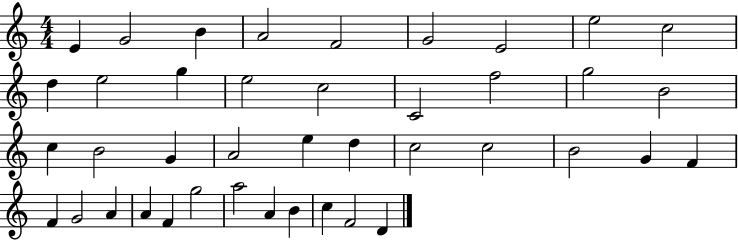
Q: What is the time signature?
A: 4/4